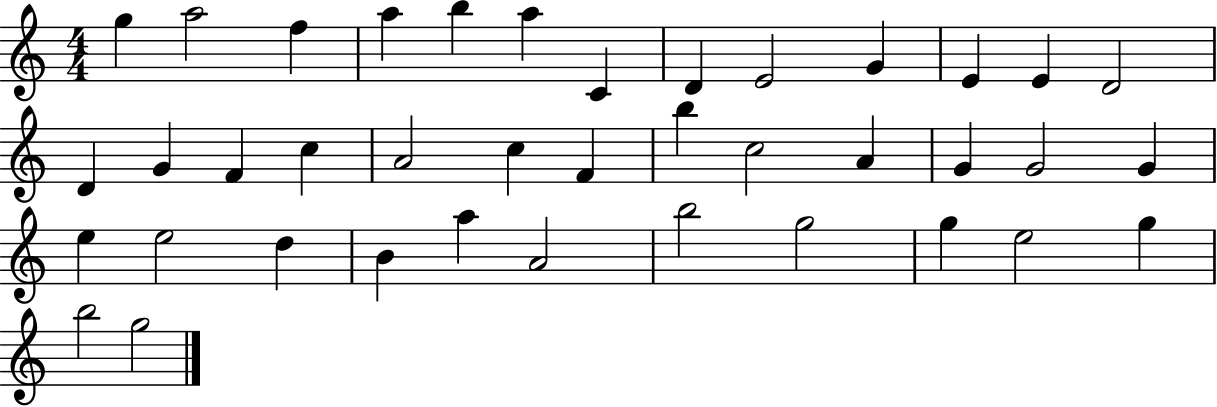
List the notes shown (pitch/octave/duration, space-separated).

G5/q A5/h F5/q A5/q B5/q A5/q C4/q D4/q E4/h G4/q E4/q E4/q D4/h D4/q G4/q F4/q C5/q A4/h C5/q F4/q B5/q C5/h A4/q G4/q G4/h G4/q E5/q E5/h D5/q B4/q A5/q A4/h B5/h G5/h G5/q E5/h G5/q B5/h G5/h